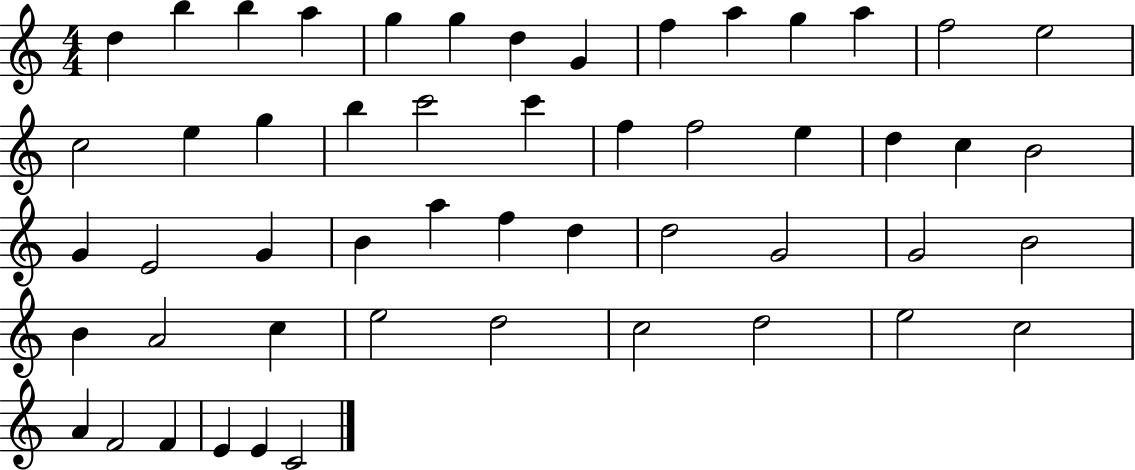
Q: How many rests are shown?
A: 0